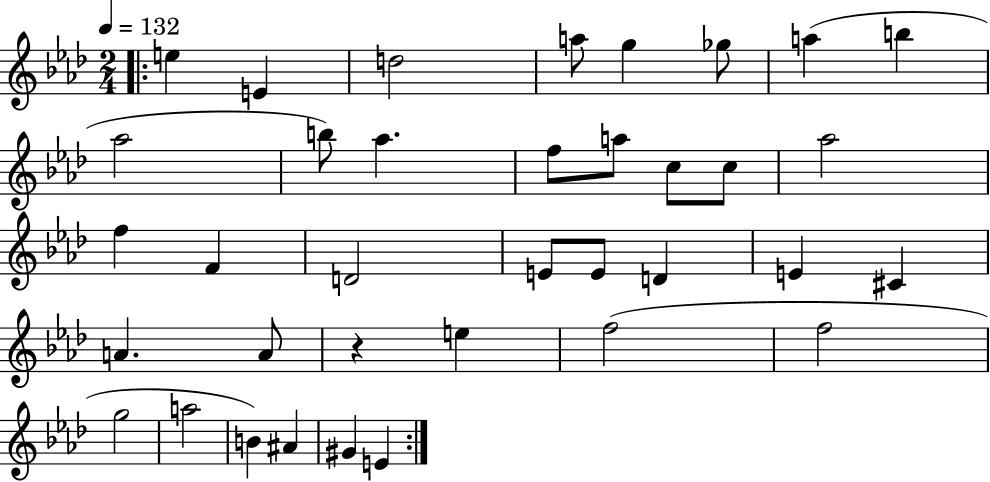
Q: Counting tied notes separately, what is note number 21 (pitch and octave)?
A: E4